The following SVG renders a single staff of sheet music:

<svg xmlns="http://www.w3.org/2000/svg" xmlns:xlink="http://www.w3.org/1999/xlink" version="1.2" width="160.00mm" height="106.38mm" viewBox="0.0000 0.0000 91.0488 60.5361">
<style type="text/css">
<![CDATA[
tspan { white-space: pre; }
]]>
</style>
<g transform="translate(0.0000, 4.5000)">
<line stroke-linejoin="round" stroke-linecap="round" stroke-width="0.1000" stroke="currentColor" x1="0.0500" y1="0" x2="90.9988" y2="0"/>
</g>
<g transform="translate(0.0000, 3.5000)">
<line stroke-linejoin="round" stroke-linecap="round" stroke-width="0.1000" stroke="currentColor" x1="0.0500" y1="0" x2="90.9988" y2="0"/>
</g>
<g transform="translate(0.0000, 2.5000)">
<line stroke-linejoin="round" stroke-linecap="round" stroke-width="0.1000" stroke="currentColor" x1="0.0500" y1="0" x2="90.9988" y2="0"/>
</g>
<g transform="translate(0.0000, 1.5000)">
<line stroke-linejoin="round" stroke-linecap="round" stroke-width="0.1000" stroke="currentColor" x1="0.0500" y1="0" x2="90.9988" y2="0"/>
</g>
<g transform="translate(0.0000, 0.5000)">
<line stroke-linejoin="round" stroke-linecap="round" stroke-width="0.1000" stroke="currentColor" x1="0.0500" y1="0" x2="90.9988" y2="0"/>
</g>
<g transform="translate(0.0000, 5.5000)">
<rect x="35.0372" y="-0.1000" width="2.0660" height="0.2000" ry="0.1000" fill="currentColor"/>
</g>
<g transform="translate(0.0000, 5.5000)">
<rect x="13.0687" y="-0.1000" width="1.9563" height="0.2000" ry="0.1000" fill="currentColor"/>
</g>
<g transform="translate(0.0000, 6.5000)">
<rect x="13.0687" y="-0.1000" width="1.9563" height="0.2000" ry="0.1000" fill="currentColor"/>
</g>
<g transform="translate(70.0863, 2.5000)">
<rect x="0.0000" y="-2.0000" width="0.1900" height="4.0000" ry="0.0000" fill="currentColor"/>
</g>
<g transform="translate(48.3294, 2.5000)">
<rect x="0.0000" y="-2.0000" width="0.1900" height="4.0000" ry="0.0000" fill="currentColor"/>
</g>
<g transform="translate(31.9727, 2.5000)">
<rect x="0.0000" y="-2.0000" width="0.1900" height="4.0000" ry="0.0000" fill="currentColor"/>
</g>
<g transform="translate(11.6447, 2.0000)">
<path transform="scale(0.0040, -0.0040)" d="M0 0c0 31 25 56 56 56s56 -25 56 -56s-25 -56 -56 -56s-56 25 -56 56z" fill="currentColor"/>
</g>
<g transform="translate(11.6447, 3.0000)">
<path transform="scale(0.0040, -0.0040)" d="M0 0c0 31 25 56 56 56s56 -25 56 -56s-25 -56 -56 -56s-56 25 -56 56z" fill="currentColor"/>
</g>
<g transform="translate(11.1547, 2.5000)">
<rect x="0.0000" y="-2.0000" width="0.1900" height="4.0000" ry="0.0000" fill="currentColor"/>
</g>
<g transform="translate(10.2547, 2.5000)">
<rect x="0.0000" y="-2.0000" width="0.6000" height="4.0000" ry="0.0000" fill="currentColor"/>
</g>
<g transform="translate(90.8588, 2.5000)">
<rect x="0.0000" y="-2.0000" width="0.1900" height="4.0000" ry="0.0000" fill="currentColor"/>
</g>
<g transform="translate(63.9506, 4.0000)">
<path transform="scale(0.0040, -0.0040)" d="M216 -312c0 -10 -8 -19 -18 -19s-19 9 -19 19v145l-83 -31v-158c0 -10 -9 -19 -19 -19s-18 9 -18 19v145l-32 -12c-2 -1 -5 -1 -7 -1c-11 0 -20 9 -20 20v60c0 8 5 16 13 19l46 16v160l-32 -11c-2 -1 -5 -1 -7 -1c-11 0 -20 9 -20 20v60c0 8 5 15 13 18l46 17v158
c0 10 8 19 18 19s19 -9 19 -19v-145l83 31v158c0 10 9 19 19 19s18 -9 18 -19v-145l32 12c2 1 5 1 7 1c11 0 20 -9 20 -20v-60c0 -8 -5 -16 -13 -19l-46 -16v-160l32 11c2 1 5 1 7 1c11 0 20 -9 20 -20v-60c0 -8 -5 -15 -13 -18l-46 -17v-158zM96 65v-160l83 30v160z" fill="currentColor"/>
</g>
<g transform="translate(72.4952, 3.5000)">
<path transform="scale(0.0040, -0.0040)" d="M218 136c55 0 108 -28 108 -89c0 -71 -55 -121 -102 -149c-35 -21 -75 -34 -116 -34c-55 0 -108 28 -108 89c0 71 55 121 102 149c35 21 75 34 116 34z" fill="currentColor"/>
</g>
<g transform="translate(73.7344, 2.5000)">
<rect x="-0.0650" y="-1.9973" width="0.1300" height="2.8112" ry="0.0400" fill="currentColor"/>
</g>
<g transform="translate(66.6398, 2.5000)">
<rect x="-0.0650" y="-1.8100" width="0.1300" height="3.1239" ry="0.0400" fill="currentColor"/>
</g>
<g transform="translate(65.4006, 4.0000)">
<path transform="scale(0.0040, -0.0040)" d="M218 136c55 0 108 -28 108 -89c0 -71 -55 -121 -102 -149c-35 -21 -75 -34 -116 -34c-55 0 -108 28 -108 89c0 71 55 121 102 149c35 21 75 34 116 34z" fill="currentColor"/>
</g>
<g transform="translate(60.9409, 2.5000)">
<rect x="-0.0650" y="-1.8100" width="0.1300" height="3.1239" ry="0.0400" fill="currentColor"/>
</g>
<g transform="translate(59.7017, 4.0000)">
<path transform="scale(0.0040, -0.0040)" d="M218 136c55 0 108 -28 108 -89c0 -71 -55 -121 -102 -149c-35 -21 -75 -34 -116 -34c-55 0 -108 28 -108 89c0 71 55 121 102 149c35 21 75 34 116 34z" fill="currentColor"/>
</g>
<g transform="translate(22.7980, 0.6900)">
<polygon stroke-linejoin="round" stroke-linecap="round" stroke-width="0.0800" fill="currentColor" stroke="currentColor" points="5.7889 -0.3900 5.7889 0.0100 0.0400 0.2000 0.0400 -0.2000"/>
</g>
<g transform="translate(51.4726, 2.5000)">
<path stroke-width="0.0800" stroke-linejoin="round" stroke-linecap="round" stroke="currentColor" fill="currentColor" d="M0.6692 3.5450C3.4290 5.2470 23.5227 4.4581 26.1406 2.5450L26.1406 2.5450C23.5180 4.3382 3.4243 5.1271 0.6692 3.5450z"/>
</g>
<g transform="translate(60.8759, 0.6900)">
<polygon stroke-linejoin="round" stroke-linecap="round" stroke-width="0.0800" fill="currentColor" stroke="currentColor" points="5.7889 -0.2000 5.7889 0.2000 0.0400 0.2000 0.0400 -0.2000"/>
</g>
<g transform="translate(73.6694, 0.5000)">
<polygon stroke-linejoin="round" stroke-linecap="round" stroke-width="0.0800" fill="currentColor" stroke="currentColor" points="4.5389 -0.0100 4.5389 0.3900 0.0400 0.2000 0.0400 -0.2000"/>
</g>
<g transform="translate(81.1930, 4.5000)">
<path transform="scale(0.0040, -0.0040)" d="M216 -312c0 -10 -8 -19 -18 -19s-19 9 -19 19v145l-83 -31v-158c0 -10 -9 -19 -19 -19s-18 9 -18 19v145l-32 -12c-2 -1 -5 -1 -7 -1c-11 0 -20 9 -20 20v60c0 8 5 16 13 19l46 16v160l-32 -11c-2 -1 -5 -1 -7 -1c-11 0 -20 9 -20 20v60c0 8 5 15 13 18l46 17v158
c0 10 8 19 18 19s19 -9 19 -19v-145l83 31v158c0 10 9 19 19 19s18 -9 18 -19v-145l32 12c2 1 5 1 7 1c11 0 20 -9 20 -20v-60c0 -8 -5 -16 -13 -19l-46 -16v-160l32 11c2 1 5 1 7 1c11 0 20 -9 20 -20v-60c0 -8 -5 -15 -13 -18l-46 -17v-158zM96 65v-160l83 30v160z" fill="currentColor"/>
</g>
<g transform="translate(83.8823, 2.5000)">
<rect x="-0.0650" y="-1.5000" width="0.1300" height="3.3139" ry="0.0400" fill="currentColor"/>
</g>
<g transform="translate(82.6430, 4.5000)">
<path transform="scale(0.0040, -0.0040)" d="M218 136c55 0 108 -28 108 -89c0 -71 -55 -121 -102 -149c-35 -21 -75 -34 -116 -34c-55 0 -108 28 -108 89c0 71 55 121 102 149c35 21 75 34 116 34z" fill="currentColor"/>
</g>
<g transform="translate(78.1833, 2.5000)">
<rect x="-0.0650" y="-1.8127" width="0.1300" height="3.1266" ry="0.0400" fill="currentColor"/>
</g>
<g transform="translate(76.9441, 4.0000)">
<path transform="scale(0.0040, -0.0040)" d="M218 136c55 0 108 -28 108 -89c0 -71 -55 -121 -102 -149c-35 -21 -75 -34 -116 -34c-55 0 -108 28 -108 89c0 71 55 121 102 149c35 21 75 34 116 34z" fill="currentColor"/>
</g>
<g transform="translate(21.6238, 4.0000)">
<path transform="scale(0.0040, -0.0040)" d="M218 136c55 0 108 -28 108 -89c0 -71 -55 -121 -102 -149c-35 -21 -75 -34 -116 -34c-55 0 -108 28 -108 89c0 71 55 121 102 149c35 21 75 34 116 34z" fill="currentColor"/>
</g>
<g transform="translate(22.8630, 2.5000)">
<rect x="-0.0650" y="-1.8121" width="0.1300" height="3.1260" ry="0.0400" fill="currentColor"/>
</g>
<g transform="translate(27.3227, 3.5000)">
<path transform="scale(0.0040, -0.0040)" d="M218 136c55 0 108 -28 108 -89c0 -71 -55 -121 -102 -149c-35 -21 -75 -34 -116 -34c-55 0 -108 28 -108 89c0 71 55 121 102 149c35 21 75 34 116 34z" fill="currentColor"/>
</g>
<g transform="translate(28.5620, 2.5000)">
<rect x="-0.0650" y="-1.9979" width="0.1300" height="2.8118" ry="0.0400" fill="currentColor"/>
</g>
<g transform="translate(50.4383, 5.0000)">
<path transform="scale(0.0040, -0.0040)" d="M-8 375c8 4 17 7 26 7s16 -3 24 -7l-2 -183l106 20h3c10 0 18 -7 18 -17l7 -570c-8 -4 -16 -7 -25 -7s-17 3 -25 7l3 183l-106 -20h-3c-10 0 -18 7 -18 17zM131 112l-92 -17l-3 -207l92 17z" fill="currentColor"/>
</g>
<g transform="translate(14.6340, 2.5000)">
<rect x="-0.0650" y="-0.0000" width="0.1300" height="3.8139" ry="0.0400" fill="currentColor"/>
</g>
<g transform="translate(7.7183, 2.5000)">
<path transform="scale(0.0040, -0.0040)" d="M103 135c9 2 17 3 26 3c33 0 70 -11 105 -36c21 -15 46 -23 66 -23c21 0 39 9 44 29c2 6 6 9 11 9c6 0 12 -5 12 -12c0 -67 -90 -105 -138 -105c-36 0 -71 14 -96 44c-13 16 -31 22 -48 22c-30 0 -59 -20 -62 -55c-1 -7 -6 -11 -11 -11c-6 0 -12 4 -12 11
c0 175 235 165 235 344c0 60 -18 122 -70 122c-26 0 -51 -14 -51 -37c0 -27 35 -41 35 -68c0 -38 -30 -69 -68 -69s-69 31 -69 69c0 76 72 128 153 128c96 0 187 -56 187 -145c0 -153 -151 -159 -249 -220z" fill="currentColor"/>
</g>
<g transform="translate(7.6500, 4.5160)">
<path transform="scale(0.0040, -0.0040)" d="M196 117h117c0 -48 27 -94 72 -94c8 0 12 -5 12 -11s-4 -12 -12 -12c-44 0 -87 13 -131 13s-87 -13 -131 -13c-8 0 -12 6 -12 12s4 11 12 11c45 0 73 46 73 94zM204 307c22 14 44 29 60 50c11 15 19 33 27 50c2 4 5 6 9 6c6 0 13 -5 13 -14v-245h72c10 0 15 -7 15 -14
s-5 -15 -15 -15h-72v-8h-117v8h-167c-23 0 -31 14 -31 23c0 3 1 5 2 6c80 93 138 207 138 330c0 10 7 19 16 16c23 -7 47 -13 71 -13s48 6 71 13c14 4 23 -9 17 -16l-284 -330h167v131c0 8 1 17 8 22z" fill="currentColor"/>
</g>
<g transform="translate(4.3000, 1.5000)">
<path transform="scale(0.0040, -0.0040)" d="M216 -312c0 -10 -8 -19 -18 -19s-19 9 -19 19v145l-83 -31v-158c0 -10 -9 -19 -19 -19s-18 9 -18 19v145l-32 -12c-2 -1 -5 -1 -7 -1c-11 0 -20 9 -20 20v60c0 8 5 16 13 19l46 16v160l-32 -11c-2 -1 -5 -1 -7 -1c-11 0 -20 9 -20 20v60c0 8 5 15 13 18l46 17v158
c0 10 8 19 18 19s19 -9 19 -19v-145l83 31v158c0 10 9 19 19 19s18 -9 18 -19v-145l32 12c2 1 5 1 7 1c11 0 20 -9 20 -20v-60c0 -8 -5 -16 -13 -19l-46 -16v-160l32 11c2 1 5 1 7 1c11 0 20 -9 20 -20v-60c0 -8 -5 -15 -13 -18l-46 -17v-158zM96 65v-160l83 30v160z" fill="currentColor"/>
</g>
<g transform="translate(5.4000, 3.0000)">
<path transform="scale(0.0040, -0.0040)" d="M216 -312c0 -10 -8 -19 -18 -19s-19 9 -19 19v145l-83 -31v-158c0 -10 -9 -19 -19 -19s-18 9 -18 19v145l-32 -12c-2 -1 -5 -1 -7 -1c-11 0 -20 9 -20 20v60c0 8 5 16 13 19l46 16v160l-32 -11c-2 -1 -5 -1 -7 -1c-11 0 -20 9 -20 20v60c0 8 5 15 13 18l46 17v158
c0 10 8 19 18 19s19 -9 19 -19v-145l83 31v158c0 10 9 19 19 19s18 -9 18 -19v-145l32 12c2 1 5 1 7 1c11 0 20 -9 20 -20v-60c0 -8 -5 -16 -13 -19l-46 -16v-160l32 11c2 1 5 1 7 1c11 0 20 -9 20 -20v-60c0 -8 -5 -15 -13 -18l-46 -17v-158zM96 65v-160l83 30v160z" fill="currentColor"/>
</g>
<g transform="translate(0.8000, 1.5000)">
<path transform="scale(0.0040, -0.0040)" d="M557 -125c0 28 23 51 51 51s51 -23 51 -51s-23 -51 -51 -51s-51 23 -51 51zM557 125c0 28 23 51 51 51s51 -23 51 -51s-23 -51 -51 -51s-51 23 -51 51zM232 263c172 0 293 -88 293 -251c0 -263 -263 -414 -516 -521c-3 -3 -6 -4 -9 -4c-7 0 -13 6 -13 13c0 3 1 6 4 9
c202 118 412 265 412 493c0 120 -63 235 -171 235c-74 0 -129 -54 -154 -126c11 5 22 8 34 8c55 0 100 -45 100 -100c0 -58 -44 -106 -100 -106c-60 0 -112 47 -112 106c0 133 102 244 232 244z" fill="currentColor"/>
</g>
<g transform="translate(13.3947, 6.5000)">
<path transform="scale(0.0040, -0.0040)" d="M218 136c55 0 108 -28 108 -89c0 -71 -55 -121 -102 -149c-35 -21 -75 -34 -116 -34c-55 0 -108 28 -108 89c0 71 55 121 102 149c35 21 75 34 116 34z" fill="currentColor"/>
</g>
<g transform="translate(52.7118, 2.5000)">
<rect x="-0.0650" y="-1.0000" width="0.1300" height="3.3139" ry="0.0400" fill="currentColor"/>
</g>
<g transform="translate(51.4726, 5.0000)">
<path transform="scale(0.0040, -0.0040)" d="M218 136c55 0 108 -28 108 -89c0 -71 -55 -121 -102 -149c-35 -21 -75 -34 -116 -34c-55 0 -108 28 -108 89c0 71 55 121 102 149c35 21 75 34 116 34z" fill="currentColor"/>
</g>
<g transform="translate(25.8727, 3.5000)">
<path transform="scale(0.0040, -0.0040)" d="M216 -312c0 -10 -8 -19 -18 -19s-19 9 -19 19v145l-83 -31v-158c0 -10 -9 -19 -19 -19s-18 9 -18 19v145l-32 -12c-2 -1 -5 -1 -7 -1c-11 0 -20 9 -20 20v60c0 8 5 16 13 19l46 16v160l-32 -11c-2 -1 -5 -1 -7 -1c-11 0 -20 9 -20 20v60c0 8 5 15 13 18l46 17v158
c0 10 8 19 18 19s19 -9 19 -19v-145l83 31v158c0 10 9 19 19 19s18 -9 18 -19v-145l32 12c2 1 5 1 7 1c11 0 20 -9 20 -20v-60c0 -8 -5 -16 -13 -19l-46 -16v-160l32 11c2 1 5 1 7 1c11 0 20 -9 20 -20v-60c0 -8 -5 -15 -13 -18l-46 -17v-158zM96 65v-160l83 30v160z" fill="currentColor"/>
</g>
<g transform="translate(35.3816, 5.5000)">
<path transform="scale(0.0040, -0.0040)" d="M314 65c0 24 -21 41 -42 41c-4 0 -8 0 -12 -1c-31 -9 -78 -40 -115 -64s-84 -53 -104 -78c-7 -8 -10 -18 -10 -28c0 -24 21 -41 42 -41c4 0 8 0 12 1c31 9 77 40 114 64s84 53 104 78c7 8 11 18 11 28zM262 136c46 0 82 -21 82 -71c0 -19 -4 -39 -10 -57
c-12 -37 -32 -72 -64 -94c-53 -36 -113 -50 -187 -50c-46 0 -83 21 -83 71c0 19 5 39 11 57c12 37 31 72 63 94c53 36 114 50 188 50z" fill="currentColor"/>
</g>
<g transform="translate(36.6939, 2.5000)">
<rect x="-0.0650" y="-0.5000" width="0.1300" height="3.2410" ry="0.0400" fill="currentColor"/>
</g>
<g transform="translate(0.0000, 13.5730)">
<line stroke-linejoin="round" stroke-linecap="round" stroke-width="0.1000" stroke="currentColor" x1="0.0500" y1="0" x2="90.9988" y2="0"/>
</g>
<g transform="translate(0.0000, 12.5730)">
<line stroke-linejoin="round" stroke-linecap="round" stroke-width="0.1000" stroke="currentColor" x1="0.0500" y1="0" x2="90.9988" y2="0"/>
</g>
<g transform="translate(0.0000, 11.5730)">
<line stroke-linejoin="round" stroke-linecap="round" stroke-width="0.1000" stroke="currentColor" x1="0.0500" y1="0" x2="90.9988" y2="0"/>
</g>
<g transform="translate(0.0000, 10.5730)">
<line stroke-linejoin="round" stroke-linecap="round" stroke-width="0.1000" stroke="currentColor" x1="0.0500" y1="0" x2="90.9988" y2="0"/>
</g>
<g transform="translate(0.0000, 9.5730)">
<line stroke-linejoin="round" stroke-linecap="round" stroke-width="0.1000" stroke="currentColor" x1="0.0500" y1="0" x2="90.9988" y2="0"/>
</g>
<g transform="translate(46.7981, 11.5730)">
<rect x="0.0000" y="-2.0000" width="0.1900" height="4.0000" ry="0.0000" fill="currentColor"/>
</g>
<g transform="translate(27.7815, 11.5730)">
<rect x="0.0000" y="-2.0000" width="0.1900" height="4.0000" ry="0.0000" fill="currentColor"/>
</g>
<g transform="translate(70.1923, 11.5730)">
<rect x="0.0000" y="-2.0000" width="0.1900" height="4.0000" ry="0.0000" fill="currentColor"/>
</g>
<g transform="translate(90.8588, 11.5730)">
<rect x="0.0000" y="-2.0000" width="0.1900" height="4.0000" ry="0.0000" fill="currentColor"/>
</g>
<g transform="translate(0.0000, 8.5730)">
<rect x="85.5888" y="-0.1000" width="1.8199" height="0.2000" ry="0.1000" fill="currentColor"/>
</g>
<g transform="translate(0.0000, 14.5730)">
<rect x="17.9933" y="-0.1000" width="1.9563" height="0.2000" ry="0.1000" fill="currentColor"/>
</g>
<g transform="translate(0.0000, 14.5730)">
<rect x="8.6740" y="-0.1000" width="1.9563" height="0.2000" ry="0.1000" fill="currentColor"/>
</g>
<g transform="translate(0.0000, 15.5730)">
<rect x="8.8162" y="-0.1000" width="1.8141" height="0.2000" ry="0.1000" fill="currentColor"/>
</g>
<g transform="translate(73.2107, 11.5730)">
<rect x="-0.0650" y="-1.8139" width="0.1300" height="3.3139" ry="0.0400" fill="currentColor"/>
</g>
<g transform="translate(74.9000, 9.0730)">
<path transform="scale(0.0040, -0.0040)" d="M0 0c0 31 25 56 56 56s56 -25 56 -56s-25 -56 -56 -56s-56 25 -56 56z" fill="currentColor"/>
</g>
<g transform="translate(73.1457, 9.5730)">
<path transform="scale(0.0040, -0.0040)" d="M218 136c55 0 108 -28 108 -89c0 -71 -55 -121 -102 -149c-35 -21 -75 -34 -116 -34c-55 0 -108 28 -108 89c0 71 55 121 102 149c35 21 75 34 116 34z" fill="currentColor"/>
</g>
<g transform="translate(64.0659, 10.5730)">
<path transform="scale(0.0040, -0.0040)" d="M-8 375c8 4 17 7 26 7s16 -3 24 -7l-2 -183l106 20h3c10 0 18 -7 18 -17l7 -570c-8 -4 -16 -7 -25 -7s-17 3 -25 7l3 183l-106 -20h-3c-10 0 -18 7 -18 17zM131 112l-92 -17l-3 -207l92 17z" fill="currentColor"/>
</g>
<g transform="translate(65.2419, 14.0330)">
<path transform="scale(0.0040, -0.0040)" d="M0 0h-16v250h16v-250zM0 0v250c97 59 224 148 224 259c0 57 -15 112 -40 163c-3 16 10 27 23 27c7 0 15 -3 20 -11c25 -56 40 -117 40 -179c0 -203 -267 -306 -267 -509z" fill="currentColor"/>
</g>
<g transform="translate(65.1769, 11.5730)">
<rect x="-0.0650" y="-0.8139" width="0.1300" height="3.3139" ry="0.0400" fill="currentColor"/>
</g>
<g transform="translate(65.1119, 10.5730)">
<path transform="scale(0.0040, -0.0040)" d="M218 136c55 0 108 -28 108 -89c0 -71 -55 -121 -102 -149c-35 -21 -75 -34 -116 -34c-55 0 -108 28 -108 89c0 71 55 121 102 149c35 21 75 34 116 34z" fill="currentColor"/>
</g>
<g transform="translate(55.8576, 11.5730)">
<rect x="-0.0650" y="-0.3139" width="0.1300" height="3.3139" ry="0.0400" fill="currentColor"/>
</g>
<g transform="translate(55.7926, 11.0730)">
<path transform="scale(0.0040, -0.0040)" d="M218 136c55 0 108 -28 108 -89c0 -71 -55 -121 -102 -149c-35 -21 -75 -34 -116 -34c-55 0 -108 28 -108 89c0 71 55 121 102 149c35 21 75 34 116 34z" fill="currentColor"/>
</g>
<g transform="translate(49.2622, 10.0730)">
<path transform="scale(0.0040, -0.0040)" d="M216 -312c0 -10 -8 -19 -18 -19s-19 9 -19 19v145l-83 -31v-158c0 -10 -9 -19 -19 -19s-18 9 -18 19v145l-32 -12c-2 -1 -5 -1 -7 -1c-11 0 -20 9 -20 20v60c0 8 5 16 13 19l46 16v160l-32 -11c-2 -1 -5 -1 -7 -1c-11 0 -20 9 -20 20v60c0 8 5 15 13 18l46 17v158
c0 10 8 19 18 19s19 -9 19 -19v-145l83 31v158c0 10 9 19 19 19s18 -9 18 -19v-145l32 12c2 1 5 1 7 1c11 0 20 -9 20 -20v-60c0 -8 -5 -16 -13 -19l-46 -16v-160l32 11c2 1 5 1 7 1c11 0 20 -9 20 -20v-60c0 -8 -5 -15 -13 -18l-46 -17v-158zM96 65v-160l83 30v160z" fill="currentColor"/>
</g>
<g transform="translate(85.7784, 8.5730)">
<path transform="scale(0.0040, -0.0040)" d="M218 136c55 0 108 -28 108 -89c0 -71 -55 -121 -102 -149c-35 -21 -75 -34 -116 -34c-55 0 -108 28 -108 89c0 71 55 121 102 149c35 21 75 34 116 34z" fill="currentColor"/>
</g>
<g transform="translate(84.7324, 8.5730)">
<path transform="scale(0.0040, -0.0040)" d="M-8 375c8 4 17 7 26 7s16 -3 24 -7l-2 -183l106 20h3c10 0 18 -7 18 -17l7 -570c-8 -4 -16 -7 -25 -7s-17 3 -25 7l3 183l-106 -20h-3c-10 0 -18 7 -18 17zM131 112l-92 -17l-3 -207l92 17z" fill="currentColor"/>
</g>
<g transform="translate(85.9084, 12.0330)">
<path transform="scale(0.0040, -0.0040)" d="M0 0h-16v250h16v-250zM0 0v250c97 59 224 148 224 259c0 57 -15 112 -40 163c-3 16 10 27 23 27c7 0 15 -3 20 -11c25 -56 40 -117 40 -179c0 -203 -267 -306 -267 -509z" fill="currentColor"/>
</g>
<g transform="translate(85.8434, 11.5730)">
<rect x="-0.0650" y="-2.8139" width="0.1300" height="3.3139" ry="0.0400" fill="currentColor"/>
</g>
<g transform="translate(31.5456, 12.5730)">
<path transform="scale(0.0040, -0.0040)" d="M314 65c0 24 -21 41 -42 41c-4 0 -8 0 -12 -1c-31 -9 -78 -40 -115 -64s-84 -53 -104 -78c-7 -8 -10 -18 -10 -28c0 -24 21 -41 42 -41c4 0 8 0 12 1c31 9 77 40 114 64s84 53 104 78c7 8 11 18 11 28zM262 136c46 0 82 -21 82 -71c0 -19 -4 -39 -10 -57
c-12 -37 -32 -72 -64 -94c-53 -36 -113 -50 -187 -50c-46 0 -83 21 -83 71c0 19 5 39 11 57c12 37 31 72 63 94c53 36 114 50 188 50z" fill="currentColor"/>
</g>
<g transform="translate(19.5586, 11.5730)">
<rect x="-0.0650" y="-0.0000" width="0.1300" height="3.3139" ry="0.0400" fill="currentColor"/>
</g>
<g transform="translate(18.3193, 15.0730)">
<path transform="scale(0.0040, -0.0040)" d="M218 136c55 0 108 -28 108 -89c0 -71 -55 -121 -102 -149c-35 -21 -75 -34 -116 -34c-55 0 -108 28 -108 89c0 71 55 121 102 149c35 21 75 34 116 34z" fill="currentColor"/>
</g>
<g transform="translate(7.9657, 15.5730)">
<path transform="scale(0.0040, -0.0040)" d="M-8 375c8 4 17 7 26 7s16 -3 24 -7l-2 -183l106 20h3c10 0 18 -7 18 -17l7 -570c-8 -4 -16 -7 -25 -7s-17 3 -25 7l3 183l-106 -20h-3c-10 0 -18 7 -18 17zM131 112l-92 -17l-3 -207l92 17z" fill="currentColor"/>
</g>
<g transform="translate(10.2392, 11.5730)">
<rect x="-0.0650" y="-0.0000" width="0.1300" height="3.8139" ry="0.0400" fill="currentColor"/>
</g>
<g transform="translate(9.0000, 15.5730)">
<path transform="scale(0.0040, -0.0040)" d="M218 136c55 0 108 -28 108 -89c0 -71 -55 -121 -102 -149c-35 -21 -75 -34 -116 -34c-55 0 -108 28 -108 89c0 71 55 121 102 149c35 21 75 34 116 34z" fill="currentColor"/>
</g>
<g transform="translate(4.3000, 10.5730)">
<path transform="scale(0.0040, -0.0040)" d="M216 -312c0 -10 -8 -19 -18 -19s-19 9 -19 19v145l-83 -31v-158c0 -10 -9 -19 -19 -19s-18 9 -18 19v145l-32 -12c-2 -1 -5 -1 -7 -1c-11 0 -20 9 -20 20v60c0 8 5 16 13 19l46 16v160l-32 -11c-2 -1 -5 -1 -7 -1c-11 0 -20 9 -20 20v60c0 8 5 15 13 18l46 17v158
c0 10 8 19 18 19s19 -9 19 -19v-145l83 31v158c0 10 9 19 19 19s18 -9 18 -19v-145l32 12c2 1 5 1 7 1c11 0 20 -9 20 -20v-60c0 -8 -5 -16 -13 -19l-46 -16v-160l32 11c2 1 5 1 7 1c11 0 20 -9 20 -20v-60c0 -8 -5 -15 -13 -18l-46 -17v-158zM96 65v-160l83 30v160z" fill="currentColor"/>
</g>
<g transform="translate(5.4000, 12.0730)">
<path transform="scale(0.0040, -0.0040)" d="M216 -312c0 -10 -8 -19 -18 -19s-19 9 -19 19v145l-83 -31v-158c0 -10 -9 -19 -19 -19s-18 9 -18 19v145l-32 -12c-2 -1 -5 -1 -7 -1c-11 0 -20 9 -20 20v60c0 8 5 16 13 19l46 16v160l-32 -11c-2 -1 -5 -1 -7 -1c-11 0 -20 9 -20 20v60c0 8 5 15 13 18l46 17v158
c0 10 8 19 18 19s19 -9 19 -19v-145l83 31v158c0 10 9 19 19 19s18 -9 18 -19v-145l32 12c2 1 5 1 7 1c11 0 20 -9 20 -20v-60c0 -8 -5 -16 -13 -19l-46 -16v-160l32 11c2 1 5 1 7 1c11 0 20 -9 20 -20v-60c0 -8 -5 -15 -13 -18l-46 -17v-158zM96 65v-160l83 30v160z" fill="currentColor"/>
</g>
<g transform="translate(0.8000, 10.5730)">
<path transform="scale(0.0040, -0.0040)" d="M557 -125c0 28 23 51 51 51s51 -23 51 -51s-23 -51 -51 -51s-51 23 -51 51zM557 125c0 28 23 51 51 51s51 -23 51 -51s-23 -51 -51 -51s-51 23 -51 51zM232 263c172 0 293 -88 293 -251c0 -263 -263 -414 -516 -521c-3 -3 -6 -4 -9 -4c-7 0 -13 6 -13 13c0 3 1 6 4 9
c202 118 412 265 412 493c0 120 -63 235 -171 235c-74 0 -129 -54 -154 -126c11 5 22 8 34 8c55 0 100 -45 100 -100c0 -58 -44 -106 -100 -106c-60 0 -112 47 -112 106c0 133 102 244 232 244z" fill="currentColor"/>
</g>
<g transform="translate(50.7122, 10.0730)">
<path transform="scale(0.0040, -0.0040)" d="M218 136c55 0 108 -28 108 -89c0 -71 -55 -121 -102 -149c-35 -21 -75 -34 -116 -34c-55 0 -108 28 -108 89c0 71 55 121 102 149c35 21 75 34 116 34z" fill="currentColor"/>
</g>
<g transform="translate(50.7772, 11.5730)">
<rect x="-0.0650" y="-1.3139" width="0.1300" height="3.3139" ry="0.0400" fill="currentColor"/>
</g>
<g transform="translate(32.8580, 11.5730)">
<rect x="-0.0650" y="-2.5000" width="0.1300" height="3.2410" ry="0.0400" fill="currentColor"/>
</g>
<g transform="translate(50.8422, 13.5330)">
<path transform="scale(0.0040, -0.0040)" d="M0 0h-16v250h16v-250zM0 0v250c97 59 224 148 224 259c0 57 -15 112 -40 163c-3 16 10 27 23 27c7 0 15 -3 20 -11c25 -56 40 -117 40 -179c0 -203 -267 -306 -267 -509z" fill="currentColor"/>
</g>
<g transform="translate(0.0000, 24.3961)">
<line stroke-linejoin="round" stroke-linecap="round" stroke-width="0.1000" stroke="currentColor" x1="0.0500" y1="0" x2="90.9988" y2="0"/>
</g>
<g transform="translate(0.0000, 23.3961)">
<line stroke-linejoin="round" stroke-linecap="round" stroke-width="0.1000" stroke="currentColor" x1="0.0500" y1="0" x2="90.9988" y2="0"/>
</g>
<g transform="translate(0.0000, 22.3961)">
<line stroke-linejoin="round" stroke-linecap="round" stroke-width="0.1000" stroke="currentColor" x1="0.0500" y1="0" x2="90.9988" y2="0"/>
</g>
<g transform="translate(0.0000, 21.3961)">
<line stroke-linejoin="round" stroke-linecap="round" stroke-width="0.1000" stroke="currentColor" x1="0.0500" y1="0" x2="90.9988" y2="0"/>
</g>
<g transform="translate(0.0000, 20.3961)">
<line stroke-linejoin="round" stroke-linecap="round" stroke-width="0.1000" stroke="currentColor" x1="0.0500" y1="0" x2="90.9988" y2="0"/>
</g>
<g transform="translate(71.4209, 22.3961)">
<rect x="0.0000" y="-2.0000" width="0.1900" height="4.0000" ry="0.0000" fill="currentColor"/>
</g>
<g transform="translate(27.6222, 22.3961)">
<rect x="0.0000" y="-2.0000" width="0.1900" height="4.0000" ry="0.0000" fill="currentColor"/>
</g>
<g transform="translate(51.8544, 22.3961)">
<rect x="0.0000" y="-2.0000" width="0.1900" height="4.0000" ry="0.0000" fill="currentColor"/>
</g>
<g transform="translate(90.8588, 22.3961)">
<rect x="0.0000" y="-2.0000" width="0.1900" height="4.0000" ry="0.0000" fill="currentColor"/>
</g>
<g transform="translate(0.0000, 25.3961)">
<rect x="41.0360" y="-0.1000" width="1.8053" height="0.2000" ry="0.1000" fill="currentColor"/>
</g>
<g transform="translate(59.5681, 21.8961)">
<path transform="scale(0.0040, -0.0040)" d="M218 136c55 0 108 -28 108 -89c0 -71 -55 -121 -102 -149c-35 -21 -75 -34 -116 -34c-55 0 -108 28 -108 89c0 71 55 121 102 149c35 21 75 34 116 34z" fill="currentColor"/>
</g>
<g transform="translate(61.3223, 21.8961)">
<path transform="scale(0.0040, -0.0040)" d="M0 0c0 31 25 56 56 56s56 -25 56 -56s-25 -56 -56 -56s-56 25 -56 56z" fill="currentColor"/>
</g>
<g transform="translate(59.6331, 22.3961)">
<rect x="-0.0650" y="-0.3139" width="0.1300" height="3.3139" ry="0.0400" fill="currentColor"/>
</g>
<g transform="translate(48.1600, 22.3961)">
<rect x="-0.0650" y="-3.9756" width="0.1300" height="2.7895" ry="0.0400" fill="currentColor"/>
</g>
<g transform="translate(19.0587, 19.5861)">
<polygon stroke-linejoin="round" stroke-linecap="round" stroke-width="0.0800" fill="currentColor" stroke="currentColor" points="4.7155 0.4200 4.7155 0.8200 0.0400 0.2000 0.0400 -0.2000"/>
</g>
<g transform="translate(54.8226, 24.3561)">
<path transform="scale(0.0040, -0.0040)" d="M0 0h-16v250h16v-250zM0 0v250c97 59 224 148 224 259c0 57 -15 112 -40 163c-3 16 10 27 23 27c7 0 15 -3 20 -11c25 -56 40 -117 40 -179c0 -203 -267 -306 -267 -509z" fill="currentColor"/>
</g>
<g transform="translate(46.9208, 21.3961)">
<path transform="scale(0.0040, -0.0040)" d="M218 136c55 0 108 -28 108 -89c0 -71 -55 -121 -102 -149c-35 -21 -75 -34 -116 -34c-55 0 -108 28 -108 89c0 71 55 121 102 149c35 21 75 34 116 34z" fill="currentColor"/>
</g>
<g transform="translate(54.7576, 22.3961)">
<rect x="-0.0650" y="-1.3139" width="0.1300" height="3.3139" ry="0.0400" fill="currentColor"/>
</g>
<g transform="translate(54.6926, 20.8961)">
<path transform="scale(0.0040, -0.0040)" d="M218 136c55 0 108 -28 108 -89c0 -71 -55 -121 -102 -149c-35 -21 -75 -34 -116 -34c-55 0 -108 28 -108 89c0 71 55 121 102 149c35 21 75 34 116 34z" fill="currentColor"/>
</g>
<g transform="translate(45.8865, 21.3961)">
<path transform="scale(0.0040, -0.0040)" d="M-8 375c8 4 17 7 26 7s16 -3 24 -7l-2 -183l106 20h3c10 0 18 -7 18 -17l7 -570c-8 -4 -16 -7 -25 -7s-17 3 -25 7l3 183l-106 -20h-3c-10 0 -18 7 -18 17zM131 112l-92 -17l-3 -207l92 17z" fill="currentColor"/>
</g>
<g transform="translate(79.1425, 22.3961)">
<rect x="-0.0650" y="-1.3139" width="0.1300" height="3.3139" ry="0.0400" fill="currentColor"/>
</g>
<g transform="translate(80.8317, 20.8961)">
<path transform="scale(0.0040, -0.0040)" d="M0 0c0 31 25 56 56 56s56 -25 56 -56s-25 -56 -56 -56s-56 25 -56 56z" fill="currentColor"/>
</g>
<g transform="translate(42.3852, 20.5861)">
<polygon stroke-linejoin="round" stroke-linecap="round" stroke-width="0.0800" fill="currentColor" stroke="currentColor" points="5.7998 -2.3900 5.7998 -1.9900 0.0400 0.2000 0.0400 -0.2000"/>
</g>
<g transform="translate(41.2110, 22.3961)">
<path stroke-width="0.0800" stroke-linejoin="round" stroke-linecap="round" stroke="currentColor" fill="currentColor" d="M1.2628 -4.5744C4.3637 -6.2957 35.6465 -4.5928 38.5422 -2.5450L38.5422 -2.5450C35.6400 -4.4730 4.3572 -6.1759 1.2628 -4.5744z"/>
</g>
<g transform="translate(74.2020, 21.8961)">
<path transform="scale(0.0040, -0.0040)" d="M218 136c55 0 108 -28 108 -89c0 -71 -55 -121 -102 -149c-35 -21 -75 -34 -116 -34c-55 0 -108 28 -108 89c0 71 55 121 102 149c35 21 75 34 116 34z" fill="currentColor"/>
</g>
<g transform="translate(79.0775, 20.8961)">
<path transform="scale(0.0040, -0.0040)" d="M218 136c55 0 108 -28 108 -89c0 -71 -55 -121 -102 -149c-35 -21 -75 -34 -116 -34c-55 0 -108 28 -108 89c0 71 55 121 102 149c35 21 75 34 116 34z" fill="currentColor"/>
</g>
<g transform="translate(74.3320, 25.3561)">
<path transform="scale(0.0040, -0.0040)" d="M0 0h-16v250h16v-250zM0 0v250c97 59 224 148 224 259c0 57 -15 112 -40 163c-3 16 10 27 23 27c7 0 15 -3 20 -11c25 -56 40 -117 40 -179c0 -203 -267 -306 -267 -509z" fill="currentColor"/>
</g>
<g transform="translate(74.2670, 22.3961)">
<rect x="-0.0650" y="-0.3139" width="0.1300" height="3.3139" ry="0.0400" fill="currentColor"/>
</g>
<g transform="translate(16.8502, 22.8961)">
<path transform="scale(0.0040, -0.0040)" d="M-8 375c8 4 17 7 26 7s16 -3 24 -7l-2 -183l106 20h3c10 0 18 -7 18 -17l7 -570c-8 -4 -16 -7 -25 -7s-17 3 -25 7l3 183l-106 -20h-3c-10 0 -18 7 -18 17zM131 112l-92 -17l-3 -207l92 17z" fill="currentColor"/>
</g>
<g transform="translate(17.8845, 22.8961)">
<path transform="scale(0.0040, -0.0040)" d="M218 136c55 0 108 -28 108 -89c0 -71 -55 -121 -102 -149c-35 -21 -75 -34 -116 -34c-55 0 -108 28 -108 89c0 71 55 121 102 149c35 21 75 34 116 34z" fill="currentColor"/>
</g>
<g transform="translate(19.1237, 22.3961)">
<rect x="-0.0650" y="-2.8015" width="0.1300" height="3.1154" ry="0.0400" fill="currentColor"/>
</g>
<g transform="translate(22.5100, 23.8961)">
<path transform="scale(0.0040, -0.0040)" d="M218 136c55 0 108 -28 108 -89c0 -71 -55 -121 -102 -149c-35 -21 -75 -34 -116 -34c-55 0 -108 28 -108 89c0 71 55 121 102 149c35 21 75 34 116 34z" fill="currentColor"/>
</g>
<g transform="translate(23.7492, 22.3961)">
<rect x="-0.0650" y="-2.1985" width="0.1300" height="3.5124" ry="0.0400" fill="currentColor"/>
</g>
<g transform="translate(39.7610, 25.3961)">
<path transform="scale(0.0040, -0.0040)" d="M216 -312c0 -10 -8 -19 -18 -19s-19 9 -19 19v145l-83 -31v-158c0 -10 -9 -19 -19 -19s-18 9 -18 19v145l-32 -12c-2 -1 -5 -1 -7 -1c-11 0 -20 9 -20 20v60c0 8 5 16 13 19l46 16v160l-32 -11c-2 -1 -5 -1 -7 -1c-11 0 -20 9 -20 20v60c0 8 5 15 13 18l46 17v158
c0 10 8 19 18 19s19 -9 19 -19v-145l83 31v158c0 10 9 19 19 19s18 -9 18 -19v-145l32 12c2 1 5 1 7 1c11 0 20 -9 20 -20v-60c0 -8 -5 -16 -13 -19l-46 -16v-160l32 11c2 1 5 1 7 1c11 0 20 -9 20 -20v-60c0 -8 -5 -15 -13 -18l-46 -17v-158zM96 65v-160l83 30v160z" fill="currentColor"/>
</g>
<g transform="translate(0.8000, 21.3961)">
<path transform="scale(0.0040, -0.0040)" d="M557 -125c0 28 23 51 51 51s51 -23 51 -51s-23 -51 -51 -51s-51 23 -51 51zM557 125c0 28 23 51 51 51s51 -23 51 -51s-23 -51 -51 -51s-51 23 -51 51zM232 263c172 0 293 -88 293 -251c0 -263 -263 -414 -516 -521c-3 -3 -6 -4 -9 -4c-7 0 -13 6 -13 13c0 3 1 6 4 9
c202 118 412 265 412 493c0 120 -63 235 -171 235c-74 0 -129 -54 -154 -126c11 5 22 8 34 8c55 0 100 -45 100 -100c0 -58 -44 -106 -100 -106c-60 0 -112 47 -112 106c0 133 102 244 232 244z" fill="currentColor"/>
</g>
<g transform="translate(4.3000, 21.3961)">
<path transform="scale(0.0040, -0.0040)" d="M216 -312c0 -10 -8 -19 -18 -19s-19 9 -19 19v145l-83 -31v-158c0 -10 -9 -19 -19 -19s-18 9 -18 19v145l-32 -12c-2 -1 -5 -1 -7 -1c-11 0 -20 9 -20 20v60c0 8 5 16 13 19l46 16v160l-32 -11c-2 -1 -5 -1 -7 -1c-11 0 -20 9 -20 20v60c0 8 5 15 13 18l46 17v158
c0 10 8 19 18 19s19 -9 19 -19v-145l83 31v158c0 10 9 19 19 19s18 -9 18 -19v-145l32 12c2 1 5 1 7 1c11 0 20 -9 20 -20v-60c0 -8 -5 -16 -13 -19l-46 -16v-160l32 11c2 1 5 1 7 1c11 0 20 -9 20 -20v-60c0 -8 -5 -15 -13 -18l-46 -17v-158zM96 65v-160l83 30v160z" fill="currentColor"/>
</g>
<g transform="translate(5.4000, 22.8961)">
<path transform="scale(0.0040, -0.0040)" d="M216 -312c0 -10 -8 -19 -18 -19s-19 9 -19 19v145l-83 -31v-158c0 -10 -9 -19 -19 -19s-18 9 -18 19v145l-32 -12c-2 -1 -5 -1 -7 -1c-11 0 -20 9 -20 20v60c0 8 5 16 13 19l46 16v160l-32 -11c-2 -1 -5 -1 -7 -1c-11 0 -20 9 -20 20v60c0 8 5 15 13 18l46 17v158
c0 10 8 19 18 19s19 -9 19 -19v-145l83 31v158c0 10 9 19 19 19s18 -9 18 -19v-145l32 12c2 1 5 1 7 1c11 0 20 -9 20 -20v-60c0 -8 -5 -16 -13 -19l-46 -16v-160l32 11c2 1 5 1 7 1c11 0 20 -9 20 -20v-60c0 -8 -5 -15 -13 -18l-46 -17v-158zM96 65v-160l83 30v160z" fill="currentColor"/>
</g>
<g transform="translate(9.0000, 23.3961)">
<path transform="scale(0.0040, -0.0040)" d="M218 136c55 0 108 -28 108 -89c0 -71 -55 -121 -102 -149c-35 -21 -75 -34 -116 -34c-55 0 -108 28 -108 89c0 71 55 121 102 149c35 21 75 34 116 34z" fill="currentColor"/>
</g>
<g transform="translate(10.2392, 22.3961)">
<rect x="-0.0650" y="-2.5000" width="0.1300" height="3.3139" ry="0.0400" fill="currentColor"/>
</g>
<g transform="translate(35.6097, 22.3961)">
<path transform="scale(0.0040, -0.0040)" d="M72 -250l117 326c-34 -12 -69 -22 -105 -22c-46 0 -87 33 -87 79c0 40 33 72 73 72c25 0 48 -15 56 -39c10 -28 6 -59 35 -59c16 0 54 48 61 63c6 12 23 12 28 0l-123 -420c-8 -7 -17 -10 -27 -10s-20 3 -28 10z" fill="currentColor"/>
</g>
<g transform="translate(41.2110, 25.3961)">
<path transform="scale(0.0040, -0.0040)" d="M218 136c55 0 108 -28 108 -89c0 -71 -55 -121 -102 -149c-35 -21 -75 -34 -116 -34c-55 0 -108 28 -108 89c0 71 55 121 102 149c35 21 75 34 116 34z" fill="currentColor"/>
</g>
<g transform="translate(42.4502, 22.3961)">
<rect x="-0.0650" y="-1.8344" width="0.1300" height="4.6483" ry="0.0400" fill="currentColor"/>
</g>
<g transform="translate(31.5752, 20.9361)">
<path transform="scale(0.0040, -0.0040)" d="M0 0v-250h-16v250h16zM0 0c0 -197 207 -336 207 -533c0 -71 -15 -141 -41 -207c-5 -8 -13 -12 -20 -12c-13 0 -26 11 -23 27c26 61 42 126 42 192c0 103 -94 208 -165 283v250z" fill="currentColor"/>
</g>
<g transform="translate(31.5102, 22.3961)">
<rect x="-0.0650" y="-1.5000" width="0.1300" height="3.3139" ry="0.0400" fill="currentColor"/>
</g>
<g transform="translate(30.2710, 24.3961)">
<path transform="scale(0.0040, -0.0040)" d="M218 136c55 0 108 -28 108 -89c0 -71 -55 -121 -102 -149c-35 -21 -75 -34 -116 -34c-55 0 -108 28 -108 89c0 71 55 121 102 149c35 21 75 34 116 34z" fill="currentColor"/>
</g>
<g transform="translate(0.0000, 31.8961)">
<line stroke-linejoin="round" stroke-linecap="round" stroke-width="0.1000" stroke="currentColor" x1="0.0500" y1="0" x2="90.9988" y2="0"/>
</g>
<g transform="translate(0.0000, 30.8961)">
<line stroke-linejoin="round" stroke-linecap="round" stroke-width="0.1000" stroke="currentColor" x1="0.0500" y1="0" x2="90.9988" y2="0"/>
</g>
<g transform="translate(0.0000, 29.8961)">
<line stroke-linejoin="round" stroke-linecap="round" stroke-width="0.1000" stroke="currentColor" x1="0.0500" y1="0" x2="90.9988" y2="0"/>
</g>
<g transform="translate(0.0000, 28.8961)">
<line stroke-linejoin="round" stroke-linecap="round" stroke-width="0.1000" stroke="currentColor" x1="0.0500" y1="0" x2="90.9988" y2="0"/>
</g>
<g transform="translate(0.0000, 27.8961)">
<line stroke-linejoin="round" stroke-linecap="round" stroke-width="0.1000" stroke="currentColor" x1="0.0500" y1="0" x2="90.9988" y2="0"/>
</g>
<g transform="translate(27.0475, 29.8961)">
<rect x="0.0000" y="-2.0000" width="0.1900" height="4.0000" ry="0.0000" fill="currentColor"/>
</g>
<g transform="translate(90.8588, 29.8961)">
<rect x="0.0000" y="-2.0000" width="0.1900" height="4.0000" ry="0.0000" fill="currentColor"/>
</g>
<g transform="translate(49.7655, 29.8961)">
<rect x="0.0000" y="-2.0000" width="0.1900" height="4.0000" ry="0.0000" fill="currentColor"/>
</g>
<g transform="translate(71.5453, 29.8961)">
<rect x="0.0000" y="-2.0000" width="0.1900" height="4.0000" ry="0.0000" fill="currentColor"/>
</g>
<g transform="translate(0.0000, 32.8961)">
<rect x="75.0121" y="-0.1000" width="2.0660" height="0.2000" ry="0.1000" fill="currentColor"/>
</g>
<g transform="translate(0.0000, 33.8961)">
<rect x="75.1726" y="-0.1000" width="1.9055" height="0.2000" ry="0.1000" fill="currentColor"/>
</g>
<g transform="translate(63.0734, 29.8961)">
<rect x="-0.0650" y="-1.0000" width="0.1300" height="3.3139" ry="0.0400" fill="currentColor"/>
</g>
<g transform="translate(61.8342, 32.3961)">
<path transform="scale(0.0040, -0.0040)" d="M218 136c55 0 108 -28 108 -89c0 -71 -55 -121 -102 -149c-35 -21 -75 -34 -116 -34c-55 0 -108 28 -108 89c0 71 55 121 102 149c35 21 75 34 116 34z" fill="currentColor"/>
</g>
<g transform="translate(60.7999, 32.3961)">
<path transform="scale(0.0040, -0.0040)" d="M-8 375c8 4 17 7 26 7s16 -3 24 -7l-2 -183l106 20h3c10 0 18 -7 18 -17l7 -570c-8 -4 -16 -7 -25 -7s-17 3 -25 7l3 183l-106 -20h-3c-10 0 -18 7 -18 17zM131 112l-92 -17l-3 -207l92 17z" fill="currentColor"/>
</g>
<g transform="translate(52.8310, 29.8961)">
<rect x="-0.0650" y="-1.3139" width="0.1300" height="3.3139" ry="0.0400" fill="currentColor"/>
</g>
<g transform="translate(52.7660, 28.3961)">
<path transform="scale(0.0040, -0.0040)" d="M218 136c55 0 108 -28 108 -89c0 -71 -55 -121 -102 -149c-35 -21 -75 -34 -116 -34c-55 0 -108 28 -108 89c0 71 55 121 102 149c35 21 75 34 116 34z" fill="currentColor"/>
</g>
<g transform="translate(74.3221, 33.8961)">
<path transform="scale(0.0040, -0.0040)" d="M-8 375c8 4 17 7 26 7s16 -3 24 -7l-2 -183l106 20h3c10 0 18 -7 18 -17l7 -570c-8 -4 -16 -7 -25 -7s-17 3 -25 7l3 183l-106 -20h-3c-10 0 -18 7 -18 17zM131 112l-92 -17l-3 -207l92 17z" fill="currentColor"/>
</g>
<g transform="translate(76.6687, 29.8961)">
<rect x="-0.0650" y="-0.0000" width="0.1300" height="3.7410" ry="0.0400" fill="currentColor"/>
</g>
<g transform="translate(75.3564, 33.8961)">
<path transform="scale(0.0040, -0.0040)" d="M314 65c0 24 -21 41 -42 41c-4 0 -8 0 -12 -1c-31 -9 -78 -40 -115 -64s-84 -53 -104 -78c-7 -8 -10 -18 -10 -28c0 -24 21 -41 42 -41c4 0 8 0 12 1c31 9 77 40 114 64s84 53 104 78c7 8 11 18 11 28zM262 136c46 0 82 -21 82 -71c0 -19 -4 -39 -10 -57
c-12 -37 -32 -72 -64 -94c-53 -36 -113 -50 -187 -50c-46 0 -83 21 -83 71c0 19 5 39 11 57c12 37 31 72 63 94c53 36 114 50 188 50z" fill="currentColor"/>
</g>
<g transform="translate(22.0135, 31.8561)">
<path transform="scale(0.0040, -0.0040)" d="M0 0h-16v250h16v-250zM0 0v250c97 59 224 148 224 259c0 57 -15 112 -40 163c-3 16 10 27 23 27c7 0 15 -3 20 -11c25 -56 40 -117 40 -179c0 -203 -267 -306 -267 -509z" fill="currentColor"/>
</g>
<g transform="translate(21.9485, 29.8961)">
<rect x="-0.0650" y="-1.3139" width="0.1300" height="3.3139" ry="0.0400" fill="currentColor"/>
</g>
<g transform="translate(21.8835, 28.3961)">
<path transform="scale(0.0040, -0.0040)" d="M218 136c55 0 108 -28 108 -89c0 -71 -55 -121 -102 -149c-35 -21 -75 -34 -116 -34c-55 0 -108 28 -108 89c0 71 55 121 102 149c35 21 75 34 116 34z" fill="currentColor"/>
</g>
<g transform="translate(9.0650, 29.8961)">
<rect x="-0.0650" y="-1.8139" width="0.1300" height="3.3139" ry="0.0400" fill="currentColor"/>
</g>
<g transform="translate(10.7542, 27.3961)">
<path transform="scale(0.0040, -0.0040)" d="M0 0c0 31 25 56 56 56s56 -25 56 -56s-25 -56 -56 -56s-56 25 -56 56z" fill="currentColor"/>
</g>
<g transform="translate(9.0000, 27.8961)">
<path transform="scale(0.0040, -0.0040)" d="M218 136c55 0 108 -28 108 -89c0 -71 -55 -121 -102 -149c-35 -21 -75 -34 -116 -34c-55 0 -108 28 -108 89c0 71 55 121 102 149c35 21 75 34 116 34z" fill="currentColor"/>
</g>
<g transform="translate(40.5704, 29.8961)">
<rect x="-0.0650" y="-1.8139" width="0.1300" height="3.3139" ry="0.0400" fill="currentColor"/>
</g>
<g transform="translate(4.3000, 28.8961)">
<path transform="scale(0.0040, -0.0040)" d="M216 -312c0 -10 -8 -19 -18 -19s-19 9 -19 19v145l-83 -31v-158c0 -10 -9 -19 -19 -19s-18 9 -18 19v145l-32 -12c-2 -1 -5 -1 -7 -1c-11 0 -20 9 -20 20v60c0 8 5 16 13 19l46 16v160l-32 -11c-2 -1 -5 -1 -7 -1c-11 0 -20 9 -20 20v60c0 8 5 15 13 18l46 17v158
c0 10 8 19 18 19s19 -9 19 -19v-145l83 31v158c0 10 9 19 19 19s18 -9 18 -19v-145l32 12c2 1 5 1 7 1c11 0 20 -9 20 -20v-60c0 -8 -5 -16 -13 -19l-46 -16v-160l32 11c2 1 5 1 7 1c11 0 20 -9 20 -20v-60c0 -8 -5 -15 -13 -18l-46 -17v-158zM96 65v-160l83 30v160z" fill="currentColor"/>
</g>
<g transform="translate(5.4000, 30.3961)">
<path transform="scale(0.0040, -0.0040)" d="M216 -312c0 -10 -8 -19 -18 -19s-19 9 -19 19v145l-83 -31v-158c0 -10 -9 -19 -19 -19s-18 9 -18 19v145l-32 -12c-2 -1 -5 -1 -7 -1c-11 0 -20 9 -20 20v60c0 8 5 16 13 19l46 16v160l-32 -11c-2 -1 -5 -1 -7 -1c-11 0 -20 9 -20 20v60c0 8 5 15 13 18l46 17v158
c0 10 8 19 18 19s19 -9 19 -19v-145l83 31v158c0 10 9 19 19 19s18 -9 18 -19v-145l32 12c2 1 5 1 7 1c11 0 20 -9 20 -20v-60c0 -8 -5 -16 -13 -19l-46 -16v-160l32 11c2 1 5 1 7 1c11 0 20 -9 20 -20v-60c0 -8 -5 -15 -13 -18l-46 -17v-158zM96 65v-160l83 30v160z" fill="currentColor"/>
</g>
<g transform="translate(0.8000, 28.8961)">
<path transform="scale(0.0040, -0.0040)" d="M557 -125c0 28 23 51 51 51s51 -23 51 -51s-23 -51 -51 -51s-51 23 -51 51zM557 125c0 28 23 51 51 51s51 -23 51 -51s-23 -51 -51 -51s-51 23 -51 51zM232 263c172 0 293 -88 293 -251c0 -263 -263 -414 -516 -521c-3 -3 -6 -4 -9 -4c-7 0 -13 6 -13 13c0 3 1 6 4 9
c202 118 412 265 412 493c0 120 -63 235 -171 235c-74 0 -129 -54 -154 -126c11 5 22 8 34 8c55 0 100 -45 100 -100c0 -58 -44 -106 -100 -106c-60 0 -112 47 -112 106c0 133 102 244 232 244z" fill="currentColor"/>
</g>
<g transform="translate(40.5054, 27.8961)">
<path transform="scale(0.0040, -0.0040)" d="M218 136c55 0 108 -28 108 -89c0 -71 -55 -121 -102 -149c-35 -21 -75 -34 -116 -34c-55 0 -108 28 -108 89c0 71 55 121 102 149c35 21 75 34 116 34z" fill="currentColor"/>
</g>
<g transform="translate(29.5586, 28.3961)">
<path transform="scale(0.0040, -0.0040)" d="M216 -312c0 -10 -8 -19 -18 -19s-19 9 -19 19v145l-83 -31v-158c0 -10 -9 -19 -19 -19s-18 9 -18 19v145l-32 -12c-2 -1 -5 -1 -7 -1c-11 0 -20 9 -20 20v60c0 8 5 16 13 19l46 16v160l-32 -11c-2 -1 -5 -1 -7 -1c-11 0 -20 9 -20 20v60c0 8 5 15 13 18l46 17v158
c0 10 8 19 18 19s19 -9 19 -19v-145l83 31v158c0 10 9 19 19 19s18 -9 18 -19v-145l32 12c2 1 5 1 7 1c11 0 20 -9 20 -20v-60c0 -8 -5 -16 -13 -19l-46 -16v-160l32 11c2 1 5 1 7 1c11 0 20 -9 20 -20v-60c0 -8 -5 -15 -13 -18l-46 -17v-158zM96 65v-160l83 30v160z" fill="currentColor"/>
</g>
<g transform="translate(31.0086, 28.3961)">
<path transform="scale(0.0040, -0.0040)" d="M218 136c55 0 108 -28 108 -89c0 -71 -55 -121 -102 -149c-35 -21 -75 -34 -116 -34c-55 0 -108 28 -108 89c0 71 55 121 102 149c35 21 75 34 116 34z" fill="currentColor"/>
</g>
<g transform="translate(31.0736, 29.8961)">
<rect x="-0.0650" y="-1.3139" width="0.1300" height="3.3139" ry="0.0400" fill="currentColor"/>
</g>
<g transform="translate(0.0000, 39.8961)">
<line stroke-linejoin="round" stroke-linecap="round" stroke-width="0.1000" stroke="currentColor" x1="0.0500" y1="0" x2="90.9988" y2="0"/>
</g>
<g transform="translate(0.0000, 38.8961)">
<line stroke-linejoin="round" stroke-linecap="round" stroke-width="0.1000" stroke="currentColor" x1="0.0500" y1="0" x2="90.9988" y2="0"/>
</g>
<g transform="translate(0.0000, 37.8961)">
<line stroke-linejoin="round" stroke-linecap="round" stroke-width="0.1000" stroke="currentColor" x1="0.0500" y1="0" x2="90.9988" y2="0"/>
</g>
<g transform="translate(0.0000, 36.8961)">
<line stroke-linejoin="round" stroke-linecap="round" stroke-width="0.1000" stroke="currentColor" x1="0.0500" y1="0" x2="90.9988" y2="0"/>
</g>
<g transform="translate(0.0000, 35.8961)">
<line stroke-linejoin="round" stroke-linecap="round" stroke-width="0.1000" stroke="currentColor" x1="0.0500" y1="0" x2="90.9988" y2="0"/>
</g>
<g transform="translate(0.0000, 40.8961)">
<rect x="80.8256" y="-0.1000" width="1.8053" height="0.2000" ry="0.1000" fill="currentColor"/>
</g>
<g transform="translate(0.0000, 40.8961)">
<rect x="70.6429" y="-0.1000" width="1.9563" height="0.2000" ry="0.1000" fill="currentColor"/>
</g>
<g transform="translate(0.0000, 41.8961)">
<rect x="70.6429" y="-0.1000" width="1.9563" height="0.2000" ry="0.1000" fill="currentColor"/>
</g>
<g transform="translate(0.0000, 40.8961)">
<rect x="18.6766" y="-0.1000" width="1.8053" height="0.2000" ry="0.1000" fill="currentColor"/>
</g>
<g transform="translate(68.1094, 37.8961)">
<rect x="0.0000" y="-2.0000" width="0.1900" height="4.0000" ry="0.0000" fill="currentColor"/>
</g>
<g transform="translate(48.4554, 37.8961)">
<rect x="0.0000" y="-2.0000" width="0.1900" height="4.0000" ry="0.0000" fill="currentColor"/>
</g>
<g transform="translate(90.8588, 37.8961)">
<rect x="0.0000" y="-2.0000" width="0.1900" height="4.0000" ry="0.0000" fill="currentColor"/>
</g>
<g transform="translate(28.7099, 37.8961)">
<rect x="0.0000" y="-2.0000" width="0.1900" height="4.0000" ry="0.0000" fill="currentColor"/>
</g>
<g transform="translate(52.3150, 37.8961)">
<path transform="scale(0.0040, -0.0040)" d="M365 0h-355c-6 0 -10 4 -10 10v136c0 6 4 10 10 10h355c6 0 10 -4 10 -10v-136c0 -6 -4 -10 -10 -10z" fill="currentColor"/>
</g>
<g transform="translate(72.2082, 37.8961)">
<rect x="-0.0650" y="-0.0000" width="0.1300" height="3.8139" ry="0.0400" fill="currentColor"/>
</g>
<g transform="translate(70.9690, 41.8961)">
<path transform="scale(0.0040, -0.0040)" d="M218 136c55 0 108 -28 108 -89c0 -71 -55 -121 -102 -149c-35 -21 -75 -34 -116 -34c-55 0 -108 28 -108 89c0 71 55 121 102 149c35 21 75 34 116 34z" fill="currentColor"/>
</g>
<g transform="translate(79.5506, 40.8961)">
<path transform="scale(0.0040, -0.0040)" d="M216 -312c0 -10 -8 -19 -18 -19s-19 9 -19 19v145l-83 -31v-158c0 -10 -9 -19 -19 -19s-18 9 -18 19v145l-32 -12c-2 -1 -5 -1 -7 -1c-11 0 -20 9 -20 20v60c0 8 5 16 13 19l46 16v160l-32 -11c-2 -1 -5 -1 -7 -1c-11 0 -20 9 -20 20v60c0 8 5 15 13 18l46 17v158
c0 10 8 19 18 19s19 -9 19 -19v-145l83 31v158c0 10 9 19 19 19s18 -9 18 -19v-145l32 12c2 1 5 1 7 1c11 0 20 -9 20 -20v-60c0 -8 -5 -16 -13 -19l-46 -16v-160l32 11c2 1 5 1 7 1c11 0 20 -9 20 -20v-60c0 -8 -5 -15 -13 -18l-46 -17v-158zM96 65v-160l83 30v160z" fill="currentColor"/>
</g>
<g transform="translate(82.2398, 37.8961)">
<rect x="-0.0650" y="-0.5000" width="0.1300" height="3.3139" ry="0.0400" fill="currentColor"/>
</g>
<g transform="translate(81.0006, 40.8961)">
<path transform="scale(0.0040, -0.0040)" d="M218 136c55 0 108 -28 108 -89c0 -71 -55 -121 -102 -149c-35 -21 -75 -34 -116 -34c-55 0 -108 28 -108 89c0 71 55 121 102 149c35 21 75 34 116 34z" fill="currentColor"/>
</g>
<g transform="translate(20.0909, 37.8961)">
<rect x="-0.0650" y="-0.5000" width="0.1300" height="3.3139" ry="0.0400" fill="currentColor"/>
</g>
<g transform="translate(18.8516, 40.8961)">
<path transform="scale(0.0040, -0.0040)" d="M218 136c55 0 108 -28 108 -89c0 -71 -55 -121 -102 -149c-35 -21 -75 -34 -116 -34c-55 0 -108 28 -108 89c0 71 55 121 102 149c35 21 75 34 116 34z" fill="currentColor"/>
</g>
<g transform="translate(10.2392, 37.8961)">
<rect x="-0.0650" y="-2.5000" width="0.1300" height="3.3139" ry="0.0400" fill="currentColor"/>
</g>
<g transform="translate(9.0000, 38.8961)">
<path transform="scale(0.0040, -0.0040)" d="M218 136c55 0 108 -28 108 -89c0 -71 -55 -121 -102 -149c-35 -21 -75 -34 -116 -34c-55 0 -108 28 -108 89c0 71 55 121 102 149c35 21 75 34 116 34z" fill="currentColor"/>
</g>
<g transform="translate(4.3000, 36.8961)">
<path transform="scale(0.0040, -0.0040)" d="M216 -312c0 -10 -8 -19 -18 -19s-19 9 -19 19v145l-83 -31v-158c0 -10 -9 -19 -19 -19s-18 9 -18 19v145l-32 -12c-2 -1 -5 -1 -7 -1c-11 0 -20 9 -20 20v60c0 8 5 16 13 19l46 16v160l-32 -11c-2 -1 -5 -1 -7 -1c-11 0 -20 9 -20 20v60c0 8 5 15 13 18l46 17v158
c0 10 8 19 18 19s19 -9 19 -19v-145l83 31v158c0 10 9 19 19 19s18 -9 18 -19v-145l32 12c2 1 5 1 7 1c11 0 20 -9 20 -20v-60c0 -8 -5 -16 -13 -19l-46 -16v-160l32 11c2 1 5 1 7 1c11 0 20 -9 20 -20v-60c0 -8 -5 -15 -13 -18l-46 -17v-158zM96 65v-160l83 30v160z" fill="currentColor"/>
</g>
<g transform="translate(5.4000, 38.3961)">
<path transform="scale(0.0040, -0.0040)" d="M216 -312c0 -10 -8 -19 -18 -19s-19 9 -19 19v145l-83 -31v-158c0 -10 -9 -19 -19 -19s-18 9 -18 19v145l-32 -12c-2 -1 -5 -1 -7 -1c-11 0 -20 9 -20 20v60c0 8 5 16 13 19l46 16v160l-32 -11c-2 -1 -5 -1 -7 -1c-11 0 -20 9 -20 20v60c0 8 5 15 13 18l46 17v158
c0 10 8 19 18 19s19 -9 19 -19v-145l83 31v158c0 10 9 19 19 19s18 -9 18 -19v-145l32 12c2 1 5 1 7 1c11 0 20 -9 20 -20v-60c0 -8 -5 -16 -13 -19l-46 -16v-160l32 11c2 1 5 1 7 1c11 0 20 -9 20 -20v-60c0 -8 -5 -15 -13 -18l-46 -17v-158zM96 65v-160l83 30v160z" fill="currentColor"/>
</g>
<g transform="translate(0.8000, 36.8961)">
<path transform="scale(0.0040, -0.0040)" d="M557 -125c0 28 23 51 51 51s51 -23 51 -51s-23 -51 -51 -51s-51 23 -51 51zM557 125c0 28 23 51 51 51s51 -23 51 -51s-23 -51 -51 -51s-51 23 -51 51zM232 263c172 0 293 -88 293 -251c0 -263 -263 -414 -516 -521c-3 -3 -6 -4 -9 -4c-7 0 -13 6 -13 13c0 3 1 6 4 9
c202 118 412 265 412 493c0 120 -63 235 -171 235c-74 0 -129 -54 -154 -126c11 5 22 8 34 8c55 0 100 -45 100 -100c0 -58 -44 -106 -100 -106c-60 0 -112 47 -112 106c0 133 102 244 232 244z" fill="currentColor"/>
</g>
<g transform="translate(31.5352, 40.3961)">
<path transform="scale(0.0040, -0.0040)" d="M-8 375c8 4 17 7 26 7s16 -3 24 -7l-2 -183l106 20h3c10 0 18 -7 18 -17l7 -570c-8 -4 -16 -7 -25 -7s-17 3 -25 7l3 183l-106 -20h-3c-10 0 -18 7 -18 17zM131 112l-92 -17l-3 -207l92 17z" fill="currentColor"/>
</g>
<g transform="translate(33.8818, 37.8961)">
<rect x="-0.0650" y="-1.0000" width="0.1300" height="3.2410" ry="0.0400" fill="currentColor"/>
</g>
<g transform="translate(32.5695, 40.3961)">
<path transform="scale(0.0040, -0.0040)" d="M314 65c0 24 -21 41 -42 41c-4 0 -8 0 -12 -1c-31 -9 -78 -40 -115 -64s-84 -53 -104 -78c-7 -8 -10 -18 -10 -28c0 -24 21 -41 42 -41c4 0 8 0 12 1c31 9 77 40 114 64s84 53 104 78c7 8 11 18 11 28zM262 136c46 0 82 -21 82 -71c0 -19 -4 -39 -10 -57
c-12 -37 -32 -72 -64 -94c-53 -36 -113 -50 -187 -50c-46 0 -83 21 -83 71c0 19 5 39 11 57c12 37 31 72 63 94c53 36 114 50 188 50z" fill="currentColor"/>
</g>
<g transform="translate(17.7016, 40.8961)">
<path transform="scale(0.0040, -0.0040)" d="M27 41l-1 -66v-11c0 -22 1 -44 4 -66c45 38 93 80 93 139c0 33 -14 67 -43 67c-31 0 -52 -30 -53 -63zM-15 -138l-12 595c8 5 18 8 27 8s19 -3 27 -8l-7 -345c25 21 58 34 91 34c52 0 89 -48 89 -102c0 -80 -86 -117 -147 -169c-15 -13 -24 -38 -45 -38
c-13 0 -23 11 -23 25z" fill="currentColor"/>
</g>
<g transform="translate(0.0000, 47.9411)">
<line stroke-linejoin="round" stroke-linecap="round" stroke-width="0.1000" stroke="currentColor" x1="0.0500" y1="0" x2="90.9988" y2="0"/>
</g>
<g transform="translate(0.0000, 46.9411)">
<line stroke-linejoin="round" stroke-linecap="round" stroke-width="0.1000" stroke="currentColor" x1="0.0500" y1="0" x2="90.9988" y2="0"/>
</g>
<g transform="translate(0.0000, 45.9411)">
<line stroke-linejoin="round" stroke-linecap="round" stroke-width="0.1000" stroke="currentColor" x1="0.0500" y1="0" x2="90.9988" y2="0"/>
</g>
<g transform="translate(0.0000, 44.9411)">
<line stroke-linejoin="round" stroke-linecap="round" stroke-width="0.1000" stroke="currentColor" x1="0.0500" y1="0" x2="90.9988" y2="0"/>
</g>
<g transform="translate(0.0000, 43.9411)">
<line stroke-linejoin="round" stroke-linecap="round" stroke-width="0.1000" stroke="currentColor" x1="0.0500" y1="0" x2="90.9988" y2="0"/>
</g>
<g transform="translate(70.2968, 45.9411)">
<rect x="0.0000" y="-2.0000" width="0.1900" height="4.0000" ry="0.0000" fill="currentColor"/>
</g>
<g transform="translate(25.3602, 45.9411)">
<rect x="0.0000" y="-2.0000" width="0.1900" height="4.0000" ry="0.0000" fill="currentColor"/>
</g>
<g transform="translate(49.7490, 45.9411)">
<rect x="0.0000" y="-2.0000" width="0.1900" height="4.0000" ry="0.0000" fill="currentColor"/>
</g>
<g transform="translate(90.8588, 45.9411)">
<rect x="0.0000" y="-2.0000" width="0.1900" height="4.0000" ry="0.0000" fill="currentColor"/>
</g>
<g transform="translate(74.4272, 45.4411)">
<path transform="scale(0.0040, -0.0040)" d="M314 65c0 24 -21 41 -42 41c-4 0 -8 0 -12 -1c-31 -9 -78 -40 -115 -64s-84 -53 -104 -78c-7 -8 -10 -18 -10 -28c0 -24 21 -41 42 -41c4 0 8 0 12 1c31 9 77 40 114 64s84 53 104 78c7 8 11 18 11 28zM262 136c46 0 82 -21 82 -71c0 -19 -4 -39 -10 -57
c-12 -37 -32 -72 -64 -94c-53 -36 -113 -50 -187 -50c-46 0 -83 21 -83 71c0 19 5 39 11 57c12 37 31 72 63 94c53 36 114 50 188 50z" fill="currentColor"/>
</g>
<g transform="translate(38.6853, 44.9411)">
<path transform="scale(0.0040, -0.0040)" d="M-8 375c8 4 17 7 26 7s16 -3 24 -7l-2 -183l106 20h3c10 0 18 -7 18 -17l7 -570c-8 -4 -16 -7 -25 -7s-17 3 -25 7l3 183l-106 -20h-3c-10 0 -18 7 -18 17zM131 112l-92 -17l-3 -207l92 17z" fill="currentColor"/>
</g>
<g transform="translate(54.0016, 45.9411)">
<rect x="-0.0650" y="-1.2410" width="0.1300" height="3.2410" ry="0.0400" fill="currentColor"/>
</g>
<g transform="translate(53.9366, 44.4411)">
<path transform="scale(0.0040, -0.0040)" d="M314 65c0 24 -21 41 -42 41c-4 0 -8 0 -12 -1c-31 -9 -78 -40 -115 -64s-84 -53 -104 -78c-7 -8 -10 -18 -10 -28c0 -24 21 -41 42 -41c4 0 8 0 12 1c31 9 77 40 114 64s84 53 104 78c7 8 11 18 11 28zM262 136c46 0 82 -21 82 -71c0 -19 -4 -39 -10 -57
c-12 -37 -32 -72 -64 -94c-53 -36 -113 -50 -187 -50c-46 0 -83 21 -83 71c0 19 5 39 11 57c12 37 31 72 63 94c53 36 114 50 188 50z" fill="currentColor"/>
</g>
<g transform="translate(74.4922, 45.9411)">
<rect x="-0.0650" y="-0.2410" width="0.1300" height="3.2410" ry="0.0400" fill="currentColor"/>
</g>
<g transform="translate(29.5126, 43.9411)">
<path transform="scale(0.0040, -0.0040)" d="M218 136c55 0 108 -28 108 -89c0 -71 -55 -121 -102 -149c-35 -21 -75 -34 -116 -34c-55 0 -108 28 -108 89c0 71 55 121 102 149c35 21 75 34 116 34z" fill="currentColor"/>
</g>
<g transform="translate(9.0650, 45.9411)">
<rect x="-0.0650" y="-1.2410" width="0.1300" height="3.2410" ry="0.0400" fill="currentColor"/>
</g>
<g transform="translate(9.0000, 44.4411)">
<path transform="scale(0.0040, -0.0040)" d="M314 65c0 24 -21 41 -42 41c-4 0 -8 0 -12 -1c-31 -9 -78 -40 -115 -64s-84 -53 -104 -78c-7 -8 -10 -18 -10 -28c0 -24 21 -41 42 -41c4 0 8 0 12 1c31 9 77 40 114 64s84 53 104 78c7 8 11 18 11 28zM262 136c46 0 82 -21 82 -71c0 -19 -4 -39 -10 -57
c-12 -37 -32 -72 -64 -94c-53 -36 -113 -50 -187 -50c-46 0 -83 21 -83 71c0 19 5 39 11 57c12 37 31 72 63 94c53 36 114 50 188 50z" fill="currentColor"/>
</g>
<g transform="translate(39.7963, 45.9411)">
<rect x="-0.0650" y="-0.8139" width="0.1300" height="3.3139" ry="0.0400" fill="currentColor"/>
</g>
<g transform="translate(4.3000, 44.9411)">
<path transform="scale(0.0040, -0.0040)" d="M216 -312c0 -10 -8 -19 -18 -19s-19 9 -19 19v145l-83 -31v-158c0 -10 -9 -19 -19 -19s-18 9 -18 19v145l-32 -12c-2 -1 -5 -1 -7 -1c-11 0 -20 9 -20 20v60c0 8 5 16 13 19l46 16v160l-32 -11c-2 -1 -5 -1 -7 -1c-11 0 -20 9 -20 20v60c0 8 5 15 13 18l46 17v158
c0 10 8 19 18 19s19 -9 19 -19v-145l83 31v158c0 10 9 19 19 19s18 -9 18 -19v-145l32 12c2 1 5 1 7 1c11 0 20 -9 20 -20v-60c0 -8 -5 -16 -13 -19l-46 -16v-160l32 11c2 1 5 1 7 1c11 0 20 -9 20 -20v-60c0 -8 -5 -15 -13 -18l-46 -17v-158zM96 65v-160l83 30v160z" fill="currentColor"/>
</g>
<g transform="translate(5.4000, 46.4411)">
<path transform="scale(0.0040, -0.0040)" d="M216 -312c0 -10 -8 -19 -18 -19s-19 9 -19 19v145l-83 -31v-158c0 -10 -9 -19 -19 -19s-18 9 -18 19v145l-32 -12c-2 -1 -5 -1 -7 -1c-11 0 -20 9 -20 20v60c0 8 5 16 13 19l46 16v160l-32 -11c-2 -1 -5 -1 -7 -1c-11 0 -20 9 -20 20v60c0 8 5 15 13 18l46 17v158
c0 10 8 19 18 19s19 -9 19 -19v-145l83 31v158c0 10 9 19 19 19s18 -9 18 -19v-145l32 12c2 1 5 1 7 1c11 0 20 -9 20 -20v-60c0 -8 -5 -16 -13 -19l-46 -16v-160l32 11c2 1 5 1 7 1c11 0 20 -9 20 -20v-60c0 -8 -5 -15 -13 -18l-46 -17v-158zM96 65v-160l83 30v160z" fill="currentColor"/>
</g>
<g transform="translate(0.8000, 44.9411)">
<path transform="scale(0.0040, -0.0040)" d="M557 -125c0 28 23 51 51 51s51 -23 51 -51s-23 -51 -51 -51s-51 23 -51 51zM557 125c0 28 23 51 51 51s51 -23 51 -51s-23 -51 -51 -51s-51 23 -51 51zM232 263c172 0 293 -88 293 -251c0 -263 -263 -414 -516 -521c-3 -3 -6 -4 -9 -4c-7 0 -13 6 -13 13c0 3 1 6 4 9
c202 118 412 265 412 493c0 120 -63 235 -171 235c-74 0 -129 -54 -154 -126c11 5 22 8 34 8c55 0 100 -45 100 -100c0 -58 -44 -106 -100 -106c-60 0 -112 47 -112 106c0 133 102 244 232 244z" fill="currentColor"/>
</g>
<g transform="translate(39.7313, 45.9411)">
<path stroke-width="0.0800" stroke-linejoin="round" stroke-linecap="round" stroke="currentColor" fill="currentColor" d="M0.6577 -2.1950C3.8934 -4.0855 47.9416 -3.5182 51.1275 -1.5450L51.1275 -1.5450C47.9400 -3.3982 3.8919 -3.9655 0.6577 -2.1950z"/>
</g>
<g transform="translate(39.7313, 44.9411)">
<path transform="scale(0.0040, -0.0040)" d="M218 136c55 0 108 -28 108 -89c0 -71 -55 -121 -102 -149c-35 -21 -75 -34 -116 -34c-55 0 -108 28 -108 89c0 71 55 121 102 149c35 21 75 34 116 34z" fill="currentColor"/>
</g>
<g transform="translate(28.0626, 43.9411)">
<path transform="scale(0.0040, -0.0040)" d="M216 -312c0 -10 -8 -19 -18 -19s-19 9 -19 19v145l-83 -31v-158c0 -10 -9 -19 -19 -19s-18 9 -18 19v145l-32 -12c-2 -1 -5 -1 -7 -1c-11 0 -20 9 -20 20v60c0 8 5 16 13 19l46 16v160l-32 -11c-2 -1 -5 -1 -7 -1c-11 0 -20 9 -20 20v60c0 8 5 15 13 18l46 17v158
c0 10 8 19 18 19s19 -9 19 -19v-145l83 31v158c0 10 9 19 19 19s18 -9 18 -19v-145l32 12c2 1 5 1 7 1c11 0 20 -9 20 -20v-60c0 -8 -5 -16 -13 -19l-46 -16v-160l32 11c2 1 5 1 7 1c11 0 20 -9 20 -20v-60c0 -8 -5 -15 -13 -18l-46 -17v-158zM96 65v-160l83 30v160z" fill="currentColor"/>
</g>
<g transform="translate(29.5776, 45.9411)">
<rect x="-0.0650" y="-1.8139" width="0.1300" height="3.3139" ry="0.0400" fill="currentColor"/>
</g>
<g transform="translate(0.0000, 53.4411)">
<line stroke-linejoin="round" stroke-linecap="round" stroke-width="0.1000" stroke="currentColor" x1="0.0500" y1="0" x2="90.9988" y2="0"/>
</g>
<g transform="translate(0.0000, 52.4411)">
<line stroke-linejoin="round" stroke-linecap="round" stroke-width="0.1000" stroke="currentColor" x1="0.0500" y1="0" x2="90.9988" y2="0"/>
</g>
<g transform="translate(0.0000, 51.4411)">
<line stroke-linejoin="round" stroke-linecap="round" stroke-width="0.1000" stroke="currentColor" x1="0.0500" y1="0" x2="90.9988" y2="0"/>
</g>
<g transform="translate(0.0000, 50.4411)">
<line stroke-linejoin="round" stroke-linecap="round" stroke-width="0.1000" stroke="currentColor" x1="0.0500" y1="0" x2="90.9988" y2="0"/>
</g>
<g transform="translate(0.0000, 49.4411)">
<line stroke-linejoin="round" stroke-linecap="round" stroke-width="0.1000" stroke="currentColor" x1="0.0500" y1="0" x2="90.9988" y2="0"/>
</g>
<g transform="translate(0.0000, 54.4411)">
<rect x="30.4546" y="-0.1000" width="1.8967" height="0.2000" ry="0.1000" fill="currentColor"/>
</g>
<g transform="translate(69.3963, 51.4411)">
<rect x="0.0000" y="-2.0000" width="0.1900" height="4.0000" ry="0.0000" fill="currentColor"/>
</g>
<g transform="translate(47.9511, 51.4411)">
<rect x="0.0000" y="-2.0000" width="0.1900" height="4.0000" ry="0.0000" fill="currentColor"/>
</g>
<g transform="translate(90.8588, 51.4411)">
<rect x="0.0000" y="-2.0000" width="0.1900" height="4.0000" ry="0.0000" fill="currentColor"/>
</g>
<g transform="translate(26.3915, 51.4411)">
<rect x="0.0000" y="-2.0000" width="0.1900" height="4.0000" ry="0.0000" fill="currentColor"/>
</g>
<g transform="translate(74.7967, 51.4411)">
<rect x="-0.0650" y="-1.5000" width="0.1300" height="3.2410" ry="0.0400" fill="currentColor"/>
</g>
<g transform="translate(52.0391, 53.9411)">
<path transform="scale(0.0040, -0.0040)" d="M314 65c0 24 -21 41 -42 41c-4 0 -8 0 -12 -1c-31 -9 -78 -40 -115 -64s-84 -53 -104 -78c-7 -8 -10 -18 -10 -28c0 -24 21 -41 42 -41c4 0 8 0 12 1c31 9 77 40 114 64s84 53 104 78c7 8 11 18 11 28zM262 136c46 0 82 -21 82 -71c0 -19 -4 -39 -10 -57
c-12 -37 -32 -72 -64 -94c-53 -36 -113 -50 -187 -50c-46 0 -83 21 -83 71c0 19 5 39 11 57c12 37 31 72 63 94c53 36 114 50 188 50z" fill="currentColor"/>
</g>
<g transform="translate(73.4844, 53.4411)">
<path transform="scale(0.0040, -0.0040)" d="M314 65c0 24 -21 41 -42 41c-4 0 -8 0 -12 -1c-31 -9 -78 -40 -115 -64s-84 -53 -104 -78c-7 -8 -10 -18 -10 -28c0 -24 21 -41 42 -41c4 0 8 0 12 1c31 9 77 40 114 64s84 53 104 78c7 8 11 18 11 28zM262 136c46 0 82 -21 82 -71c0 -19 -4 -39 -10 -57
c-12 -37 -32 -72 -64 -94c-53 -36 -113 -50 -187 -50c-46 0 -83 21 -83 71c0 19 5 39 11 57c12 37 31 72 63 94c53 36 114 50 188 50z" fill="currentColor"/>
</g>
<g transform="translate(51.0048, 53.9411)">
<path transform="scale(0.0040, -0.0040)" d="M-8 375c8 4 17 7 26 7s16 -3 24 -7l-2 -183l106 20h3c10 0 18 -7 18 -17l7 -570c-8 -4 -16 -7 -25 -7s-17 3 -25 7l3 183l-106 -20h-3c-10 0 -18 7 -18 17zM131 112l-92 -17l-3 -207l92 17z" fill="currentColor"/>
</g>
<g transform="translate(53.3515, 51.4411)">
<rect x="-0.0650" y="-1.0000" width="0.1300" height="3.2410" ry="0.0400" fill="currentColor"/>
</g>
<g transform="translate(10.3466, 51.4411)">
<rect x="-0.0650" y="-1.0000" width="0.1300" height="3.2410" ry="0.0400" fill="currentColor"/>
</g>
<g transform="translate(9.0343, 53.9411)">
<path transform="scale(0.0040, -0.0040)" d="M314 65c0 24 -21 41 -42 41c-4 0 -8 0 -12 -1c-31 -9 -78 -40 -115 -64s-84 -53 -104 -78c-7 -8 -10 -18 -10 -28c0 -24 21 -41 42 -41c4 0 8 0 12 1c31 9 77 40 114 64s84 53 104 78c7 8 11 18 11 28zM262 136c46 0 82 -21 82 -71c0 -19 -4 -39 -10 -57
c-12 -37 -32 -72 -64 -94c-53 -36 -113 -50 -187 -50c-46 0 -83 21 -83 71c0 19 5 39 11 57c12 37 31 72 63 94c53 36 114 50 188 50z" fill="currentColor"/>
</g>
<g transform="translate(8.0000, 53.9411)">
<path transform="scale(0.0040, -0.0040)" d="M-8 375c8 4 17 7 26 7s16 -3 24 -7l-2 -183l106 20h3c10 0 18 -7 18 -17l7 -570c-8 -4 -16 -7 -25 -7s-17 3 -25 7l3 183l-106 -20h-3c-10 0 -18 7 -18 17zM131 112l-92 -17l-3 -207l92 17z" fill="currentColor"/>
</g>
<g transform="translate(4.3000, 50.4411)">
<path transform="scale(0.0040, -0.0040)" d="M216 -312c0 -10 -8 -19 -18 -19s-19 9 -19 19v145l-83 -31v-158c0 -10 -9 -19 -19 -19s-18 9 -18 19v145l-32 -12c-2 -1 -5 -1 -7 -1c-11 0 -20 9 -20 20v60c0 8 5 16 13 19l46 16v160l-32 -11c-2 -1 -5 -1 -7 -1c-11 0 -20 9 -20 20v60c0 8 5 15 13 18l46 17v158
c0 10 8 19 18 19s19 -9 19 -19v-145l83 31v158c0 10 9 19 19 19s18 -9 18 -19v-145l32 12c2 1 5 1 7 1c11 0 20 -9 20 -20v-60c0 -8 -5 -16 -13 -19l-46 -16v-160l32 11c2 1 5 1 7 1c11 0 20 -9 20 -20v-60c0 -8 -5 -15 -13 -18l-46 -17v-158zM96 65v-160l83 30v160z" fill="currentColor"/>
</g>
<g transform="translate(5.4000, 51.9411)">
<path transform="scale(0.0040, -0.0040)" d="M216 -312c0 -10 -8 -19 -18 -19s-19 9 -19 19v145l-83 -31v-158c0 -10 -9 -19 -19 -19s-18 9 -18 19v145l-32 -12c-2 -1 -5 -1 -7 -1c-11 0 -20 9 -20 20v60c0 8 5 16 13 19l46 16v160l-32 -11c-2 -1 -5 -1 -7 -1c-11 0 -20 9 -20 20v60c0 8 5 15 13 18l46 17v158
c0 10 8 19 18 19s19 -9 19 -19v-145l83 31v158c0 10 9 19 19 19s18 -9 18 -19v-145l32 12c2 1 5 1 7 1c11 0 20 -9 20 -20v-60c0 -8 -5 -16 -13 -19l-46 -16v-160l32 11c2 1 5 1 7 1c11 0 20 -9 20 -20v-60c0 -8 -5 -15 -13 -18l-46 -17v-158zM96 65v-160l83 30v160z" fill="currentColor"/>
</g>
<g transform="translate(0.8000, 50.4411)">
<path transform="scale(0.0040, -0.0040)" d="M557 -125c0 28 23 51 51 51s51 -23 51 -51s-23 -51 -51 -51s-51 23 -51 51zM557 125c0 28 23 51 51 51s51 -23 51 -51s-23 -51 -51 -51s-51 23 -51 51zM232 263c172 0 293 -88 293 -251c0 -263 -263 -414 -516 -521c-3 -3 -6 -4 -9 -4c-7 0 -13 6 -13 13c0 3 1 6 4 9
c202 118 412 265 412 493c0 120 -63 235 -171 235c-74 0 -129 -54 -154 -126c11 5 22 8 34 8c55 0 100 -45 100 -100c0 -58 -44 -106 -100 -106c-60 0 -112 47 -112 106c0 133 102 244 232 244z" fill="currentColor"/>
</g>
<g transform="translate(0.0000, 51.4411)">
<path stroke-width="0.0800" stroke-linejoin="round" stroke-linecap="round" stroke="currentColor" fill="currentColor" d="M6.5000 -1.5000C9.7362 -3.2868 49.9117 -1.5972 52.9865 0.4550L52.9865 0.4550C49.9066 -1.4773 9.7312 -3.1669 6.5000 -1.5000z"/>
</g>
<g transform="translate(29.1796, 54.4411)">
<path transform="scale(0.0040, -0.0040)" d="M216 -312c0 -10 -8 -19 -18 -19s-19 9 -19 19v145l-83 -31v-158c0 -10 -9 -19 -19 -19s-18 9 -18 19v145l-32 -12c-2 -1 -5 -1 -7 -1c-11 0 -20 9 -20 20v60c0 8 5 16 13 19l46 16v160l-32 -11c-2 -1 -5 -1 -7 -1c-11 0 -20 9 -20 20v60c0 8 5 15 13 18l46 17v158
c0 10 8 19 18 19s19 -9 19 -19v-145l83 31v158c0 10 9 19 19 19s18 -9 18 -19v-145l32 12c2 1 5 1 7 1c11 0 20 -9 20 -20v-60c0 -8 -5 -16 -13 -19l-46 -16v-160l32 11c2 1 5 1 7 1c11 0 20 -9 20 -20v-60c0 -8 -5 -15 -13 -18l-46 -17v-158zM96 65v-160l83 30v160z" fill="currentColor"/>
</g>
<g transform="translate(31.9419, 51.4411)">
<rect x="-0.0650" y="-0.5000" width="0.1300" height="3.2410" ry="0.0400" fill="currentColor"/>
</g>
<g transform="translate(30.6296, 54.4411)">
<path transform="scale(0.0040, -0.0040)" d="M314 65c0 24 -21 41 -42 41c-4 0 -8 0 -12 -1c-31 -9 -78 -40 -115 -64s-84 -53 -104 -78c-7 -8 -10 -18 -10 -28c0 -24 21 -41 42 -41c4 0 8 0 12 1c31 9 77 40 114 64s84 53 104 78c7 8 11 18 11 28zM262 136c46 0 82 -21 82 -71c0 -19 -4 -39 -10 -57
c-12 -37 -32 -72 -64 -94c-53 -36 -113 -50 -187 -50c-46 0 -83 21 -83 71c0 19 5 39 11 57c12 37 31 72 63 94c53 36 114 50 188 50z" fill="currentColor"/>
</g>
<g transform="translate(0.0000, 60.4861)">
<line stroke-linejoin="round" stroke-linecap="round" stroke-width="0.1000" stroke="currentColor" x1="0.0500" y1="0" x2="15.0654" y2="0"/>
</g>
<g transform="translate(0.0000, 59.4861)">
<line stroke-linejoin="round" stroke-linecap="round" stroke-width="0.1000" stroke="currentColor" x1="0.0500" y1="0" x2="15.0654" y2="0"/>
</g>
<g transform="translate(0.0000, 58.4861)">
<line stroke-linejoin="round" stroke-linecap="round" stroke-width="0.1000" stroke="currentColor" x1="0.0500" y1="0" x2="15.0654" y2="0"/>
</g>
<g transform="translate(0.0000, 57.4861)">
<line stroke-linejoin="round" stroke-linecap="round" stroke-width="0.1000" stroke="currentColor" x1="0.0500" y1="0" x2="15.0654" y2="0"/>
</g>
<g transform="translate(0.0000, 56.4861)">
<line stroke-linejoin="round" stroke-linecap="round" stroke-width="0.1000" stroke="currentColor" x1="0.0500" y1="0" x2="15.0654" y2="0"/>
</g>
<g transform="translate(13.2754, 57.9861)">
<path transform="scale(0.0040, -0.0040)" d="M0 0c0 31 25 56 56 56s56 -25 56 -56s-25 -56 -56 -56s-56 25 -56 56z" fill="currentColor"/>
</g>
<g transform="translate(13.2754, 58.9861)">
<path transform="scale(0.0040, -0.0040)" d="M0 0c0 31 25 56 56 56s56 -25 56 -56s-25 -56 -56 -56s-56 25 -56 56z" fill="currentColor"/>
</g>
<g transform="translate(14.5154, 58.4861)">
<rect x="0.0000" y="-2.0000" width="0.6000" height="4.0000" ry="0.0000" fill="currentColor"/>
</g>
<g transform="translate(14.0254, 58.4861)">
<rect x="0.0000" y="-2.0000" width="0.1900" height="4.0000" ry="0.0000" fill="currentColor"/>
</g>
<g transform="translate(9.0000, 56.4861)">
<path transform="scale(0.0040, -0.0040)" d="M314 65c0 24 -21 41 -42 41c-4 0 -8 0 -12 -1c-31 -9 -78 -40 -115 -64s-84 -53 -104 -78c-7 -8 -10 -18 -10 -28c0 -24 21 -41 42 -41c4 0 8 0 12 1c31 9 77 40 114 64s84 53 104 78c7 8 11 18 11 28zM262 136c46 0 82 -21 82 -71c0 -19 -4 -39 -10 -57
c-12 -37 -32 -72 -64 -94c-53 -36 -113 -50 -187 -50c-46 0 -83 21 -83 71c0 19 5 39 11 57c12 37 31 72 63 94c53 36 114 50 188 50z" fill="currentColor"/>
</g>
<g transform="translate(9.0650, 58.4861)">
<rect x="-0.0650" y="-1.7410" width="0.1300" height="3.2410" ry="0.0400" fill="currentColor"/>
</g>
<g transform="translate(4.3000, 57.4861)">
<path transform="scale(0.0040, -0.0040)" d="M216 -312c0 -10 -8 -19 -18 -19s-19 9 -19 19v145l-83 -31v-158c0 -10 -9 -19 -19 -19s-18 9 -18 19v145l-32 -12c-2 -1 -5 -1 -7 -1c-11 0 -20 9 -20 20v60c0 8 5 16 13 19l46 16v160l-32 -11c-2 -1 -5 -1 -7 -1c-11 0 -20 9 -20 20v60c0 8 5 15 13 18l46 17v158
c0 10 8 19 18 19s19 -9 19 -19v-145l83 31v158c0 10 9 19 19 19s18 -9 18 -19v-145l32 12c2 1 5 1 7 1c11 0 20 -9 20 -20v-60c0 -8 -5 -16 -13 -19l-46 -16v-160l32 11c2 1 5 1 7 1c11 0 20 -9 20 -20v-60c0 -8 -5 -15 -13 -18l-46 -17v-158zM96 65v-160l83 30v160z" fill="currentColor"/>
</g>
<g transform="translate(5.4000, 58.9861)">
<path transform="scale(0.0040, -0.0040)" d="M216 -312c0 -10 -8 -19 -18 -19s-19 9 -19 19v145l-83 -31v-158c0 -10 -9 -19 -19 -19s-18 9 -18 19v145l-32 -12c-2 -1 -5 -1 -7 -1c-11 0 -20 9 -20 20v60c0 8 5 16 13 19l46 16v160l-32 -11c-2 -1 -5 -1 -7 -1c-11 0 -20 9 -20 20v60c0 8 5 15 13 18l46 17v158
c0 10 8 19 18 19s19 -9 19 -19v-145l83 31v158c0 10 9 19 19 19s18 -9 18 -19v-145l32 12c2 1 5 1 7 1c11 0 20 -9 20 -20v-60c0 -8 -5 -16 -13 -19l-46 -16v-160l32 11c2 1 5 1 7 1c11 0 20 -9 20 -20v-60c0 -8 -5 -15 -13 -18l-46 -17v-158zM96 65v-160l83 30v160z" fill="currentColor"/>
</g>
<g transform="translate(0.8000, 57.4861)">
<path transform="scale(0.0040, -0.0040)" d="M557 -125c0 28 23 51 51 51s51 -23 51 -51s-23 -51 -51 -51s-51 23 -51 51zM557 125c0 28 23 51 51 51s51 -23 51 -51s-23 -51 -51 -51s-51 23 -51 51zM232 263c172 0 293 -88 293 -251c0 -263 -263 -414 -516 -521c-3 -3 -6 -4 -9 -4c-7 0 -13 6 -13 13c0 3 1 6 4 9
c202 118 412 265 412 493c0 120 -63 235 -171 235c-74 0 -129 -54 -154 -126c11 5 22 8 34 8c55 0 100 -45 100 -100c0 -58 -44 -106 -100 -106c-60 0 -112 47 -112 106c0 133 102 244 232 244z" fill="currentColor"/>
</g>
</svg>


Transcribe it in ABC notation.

X:1
T:
M:2/4
L:1/8
K:D clef=bass
|: C,,2 A,, ^B,, | E,,4 | (=F,,2 A,, ^A,, | B,, A,,) ^G,,2 |
=C,,2 D,,2 | B,,4 | ^G, E,2 =F, | A,3 =C |
B,,2 =C, A,, | G,, z (^E,, =F, | G, E,3 | E, G,3) |
A,3 G, | ^G,2 A,2 | G,2 =F,,2 | =C,,4 |
B,,2 _E,,2 | =F,,4 | z4 | C,,2 ^E,,2 |
G,4 | ^A,2 (=F,2 | G,4 | E,4 |
=F,,4 | ^E,,4 | =F,,4) | G,,4 |
A,4 :|